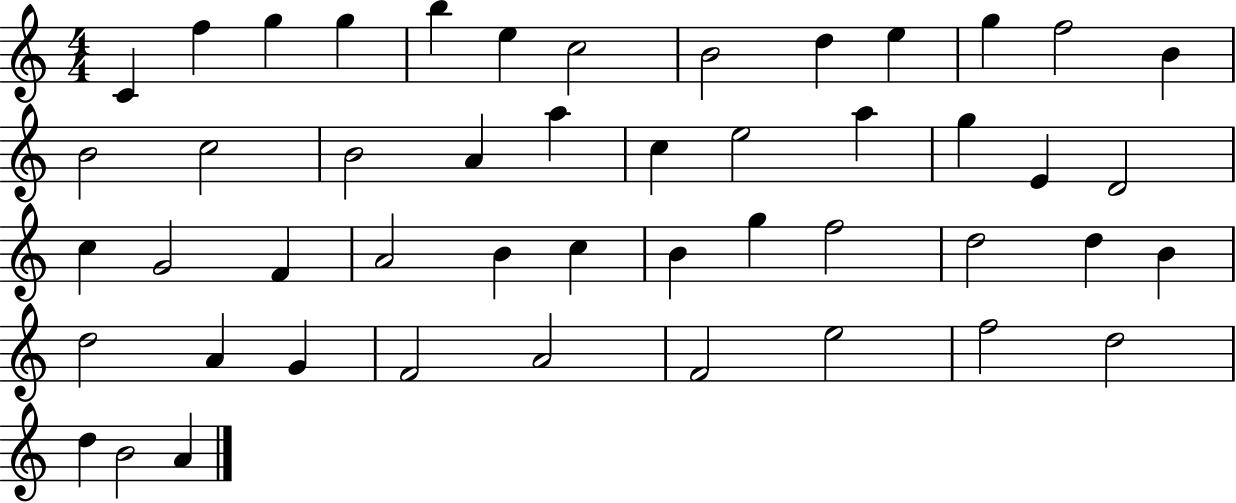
C4/q F5/q G5/q G5/q B5/q E5/q C5/h B4/h D5/q E5/q G5/q F5/h B4/q B4/h C5/h B4/h A4/q A5/q C5/q E5/h A5/q G5/q E4/q D4/h C5/q G4/h F4/q A4/h B4/q C5/q B4/q G5/q F5/h D5/h D5/q B4/q D5/h A4/q G4/q F4/h A4/h F4/h E5/h F5/h D5/h D5/q B4/h A4/q